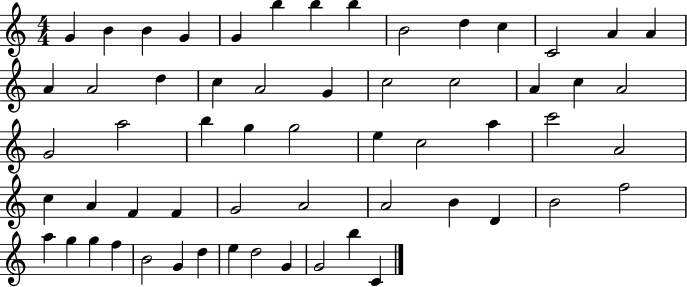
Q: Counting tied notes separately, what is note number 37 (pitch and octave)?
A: A4